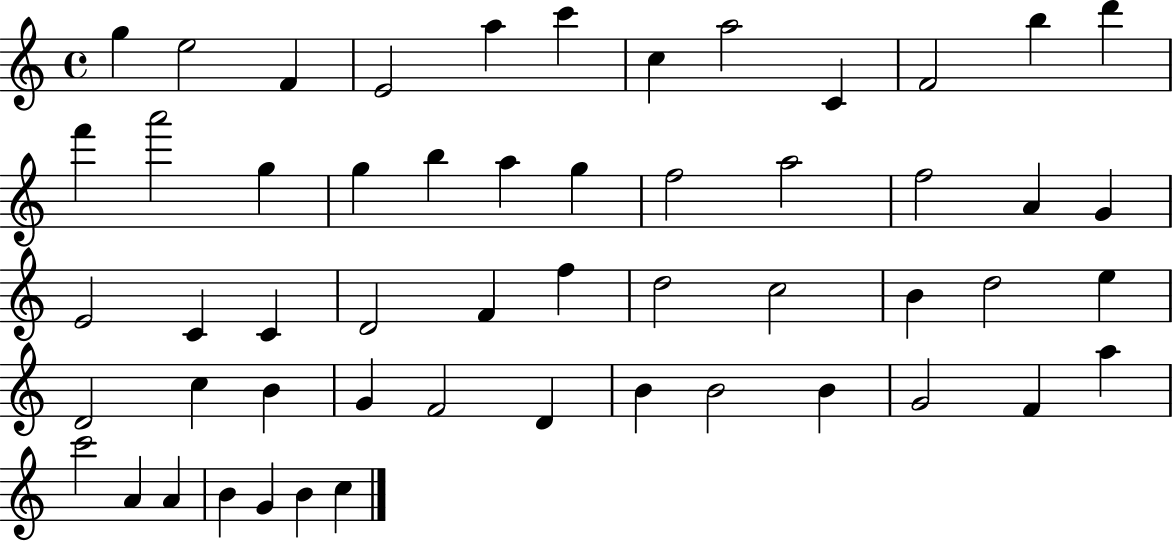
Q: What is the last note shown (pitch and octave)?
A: C5